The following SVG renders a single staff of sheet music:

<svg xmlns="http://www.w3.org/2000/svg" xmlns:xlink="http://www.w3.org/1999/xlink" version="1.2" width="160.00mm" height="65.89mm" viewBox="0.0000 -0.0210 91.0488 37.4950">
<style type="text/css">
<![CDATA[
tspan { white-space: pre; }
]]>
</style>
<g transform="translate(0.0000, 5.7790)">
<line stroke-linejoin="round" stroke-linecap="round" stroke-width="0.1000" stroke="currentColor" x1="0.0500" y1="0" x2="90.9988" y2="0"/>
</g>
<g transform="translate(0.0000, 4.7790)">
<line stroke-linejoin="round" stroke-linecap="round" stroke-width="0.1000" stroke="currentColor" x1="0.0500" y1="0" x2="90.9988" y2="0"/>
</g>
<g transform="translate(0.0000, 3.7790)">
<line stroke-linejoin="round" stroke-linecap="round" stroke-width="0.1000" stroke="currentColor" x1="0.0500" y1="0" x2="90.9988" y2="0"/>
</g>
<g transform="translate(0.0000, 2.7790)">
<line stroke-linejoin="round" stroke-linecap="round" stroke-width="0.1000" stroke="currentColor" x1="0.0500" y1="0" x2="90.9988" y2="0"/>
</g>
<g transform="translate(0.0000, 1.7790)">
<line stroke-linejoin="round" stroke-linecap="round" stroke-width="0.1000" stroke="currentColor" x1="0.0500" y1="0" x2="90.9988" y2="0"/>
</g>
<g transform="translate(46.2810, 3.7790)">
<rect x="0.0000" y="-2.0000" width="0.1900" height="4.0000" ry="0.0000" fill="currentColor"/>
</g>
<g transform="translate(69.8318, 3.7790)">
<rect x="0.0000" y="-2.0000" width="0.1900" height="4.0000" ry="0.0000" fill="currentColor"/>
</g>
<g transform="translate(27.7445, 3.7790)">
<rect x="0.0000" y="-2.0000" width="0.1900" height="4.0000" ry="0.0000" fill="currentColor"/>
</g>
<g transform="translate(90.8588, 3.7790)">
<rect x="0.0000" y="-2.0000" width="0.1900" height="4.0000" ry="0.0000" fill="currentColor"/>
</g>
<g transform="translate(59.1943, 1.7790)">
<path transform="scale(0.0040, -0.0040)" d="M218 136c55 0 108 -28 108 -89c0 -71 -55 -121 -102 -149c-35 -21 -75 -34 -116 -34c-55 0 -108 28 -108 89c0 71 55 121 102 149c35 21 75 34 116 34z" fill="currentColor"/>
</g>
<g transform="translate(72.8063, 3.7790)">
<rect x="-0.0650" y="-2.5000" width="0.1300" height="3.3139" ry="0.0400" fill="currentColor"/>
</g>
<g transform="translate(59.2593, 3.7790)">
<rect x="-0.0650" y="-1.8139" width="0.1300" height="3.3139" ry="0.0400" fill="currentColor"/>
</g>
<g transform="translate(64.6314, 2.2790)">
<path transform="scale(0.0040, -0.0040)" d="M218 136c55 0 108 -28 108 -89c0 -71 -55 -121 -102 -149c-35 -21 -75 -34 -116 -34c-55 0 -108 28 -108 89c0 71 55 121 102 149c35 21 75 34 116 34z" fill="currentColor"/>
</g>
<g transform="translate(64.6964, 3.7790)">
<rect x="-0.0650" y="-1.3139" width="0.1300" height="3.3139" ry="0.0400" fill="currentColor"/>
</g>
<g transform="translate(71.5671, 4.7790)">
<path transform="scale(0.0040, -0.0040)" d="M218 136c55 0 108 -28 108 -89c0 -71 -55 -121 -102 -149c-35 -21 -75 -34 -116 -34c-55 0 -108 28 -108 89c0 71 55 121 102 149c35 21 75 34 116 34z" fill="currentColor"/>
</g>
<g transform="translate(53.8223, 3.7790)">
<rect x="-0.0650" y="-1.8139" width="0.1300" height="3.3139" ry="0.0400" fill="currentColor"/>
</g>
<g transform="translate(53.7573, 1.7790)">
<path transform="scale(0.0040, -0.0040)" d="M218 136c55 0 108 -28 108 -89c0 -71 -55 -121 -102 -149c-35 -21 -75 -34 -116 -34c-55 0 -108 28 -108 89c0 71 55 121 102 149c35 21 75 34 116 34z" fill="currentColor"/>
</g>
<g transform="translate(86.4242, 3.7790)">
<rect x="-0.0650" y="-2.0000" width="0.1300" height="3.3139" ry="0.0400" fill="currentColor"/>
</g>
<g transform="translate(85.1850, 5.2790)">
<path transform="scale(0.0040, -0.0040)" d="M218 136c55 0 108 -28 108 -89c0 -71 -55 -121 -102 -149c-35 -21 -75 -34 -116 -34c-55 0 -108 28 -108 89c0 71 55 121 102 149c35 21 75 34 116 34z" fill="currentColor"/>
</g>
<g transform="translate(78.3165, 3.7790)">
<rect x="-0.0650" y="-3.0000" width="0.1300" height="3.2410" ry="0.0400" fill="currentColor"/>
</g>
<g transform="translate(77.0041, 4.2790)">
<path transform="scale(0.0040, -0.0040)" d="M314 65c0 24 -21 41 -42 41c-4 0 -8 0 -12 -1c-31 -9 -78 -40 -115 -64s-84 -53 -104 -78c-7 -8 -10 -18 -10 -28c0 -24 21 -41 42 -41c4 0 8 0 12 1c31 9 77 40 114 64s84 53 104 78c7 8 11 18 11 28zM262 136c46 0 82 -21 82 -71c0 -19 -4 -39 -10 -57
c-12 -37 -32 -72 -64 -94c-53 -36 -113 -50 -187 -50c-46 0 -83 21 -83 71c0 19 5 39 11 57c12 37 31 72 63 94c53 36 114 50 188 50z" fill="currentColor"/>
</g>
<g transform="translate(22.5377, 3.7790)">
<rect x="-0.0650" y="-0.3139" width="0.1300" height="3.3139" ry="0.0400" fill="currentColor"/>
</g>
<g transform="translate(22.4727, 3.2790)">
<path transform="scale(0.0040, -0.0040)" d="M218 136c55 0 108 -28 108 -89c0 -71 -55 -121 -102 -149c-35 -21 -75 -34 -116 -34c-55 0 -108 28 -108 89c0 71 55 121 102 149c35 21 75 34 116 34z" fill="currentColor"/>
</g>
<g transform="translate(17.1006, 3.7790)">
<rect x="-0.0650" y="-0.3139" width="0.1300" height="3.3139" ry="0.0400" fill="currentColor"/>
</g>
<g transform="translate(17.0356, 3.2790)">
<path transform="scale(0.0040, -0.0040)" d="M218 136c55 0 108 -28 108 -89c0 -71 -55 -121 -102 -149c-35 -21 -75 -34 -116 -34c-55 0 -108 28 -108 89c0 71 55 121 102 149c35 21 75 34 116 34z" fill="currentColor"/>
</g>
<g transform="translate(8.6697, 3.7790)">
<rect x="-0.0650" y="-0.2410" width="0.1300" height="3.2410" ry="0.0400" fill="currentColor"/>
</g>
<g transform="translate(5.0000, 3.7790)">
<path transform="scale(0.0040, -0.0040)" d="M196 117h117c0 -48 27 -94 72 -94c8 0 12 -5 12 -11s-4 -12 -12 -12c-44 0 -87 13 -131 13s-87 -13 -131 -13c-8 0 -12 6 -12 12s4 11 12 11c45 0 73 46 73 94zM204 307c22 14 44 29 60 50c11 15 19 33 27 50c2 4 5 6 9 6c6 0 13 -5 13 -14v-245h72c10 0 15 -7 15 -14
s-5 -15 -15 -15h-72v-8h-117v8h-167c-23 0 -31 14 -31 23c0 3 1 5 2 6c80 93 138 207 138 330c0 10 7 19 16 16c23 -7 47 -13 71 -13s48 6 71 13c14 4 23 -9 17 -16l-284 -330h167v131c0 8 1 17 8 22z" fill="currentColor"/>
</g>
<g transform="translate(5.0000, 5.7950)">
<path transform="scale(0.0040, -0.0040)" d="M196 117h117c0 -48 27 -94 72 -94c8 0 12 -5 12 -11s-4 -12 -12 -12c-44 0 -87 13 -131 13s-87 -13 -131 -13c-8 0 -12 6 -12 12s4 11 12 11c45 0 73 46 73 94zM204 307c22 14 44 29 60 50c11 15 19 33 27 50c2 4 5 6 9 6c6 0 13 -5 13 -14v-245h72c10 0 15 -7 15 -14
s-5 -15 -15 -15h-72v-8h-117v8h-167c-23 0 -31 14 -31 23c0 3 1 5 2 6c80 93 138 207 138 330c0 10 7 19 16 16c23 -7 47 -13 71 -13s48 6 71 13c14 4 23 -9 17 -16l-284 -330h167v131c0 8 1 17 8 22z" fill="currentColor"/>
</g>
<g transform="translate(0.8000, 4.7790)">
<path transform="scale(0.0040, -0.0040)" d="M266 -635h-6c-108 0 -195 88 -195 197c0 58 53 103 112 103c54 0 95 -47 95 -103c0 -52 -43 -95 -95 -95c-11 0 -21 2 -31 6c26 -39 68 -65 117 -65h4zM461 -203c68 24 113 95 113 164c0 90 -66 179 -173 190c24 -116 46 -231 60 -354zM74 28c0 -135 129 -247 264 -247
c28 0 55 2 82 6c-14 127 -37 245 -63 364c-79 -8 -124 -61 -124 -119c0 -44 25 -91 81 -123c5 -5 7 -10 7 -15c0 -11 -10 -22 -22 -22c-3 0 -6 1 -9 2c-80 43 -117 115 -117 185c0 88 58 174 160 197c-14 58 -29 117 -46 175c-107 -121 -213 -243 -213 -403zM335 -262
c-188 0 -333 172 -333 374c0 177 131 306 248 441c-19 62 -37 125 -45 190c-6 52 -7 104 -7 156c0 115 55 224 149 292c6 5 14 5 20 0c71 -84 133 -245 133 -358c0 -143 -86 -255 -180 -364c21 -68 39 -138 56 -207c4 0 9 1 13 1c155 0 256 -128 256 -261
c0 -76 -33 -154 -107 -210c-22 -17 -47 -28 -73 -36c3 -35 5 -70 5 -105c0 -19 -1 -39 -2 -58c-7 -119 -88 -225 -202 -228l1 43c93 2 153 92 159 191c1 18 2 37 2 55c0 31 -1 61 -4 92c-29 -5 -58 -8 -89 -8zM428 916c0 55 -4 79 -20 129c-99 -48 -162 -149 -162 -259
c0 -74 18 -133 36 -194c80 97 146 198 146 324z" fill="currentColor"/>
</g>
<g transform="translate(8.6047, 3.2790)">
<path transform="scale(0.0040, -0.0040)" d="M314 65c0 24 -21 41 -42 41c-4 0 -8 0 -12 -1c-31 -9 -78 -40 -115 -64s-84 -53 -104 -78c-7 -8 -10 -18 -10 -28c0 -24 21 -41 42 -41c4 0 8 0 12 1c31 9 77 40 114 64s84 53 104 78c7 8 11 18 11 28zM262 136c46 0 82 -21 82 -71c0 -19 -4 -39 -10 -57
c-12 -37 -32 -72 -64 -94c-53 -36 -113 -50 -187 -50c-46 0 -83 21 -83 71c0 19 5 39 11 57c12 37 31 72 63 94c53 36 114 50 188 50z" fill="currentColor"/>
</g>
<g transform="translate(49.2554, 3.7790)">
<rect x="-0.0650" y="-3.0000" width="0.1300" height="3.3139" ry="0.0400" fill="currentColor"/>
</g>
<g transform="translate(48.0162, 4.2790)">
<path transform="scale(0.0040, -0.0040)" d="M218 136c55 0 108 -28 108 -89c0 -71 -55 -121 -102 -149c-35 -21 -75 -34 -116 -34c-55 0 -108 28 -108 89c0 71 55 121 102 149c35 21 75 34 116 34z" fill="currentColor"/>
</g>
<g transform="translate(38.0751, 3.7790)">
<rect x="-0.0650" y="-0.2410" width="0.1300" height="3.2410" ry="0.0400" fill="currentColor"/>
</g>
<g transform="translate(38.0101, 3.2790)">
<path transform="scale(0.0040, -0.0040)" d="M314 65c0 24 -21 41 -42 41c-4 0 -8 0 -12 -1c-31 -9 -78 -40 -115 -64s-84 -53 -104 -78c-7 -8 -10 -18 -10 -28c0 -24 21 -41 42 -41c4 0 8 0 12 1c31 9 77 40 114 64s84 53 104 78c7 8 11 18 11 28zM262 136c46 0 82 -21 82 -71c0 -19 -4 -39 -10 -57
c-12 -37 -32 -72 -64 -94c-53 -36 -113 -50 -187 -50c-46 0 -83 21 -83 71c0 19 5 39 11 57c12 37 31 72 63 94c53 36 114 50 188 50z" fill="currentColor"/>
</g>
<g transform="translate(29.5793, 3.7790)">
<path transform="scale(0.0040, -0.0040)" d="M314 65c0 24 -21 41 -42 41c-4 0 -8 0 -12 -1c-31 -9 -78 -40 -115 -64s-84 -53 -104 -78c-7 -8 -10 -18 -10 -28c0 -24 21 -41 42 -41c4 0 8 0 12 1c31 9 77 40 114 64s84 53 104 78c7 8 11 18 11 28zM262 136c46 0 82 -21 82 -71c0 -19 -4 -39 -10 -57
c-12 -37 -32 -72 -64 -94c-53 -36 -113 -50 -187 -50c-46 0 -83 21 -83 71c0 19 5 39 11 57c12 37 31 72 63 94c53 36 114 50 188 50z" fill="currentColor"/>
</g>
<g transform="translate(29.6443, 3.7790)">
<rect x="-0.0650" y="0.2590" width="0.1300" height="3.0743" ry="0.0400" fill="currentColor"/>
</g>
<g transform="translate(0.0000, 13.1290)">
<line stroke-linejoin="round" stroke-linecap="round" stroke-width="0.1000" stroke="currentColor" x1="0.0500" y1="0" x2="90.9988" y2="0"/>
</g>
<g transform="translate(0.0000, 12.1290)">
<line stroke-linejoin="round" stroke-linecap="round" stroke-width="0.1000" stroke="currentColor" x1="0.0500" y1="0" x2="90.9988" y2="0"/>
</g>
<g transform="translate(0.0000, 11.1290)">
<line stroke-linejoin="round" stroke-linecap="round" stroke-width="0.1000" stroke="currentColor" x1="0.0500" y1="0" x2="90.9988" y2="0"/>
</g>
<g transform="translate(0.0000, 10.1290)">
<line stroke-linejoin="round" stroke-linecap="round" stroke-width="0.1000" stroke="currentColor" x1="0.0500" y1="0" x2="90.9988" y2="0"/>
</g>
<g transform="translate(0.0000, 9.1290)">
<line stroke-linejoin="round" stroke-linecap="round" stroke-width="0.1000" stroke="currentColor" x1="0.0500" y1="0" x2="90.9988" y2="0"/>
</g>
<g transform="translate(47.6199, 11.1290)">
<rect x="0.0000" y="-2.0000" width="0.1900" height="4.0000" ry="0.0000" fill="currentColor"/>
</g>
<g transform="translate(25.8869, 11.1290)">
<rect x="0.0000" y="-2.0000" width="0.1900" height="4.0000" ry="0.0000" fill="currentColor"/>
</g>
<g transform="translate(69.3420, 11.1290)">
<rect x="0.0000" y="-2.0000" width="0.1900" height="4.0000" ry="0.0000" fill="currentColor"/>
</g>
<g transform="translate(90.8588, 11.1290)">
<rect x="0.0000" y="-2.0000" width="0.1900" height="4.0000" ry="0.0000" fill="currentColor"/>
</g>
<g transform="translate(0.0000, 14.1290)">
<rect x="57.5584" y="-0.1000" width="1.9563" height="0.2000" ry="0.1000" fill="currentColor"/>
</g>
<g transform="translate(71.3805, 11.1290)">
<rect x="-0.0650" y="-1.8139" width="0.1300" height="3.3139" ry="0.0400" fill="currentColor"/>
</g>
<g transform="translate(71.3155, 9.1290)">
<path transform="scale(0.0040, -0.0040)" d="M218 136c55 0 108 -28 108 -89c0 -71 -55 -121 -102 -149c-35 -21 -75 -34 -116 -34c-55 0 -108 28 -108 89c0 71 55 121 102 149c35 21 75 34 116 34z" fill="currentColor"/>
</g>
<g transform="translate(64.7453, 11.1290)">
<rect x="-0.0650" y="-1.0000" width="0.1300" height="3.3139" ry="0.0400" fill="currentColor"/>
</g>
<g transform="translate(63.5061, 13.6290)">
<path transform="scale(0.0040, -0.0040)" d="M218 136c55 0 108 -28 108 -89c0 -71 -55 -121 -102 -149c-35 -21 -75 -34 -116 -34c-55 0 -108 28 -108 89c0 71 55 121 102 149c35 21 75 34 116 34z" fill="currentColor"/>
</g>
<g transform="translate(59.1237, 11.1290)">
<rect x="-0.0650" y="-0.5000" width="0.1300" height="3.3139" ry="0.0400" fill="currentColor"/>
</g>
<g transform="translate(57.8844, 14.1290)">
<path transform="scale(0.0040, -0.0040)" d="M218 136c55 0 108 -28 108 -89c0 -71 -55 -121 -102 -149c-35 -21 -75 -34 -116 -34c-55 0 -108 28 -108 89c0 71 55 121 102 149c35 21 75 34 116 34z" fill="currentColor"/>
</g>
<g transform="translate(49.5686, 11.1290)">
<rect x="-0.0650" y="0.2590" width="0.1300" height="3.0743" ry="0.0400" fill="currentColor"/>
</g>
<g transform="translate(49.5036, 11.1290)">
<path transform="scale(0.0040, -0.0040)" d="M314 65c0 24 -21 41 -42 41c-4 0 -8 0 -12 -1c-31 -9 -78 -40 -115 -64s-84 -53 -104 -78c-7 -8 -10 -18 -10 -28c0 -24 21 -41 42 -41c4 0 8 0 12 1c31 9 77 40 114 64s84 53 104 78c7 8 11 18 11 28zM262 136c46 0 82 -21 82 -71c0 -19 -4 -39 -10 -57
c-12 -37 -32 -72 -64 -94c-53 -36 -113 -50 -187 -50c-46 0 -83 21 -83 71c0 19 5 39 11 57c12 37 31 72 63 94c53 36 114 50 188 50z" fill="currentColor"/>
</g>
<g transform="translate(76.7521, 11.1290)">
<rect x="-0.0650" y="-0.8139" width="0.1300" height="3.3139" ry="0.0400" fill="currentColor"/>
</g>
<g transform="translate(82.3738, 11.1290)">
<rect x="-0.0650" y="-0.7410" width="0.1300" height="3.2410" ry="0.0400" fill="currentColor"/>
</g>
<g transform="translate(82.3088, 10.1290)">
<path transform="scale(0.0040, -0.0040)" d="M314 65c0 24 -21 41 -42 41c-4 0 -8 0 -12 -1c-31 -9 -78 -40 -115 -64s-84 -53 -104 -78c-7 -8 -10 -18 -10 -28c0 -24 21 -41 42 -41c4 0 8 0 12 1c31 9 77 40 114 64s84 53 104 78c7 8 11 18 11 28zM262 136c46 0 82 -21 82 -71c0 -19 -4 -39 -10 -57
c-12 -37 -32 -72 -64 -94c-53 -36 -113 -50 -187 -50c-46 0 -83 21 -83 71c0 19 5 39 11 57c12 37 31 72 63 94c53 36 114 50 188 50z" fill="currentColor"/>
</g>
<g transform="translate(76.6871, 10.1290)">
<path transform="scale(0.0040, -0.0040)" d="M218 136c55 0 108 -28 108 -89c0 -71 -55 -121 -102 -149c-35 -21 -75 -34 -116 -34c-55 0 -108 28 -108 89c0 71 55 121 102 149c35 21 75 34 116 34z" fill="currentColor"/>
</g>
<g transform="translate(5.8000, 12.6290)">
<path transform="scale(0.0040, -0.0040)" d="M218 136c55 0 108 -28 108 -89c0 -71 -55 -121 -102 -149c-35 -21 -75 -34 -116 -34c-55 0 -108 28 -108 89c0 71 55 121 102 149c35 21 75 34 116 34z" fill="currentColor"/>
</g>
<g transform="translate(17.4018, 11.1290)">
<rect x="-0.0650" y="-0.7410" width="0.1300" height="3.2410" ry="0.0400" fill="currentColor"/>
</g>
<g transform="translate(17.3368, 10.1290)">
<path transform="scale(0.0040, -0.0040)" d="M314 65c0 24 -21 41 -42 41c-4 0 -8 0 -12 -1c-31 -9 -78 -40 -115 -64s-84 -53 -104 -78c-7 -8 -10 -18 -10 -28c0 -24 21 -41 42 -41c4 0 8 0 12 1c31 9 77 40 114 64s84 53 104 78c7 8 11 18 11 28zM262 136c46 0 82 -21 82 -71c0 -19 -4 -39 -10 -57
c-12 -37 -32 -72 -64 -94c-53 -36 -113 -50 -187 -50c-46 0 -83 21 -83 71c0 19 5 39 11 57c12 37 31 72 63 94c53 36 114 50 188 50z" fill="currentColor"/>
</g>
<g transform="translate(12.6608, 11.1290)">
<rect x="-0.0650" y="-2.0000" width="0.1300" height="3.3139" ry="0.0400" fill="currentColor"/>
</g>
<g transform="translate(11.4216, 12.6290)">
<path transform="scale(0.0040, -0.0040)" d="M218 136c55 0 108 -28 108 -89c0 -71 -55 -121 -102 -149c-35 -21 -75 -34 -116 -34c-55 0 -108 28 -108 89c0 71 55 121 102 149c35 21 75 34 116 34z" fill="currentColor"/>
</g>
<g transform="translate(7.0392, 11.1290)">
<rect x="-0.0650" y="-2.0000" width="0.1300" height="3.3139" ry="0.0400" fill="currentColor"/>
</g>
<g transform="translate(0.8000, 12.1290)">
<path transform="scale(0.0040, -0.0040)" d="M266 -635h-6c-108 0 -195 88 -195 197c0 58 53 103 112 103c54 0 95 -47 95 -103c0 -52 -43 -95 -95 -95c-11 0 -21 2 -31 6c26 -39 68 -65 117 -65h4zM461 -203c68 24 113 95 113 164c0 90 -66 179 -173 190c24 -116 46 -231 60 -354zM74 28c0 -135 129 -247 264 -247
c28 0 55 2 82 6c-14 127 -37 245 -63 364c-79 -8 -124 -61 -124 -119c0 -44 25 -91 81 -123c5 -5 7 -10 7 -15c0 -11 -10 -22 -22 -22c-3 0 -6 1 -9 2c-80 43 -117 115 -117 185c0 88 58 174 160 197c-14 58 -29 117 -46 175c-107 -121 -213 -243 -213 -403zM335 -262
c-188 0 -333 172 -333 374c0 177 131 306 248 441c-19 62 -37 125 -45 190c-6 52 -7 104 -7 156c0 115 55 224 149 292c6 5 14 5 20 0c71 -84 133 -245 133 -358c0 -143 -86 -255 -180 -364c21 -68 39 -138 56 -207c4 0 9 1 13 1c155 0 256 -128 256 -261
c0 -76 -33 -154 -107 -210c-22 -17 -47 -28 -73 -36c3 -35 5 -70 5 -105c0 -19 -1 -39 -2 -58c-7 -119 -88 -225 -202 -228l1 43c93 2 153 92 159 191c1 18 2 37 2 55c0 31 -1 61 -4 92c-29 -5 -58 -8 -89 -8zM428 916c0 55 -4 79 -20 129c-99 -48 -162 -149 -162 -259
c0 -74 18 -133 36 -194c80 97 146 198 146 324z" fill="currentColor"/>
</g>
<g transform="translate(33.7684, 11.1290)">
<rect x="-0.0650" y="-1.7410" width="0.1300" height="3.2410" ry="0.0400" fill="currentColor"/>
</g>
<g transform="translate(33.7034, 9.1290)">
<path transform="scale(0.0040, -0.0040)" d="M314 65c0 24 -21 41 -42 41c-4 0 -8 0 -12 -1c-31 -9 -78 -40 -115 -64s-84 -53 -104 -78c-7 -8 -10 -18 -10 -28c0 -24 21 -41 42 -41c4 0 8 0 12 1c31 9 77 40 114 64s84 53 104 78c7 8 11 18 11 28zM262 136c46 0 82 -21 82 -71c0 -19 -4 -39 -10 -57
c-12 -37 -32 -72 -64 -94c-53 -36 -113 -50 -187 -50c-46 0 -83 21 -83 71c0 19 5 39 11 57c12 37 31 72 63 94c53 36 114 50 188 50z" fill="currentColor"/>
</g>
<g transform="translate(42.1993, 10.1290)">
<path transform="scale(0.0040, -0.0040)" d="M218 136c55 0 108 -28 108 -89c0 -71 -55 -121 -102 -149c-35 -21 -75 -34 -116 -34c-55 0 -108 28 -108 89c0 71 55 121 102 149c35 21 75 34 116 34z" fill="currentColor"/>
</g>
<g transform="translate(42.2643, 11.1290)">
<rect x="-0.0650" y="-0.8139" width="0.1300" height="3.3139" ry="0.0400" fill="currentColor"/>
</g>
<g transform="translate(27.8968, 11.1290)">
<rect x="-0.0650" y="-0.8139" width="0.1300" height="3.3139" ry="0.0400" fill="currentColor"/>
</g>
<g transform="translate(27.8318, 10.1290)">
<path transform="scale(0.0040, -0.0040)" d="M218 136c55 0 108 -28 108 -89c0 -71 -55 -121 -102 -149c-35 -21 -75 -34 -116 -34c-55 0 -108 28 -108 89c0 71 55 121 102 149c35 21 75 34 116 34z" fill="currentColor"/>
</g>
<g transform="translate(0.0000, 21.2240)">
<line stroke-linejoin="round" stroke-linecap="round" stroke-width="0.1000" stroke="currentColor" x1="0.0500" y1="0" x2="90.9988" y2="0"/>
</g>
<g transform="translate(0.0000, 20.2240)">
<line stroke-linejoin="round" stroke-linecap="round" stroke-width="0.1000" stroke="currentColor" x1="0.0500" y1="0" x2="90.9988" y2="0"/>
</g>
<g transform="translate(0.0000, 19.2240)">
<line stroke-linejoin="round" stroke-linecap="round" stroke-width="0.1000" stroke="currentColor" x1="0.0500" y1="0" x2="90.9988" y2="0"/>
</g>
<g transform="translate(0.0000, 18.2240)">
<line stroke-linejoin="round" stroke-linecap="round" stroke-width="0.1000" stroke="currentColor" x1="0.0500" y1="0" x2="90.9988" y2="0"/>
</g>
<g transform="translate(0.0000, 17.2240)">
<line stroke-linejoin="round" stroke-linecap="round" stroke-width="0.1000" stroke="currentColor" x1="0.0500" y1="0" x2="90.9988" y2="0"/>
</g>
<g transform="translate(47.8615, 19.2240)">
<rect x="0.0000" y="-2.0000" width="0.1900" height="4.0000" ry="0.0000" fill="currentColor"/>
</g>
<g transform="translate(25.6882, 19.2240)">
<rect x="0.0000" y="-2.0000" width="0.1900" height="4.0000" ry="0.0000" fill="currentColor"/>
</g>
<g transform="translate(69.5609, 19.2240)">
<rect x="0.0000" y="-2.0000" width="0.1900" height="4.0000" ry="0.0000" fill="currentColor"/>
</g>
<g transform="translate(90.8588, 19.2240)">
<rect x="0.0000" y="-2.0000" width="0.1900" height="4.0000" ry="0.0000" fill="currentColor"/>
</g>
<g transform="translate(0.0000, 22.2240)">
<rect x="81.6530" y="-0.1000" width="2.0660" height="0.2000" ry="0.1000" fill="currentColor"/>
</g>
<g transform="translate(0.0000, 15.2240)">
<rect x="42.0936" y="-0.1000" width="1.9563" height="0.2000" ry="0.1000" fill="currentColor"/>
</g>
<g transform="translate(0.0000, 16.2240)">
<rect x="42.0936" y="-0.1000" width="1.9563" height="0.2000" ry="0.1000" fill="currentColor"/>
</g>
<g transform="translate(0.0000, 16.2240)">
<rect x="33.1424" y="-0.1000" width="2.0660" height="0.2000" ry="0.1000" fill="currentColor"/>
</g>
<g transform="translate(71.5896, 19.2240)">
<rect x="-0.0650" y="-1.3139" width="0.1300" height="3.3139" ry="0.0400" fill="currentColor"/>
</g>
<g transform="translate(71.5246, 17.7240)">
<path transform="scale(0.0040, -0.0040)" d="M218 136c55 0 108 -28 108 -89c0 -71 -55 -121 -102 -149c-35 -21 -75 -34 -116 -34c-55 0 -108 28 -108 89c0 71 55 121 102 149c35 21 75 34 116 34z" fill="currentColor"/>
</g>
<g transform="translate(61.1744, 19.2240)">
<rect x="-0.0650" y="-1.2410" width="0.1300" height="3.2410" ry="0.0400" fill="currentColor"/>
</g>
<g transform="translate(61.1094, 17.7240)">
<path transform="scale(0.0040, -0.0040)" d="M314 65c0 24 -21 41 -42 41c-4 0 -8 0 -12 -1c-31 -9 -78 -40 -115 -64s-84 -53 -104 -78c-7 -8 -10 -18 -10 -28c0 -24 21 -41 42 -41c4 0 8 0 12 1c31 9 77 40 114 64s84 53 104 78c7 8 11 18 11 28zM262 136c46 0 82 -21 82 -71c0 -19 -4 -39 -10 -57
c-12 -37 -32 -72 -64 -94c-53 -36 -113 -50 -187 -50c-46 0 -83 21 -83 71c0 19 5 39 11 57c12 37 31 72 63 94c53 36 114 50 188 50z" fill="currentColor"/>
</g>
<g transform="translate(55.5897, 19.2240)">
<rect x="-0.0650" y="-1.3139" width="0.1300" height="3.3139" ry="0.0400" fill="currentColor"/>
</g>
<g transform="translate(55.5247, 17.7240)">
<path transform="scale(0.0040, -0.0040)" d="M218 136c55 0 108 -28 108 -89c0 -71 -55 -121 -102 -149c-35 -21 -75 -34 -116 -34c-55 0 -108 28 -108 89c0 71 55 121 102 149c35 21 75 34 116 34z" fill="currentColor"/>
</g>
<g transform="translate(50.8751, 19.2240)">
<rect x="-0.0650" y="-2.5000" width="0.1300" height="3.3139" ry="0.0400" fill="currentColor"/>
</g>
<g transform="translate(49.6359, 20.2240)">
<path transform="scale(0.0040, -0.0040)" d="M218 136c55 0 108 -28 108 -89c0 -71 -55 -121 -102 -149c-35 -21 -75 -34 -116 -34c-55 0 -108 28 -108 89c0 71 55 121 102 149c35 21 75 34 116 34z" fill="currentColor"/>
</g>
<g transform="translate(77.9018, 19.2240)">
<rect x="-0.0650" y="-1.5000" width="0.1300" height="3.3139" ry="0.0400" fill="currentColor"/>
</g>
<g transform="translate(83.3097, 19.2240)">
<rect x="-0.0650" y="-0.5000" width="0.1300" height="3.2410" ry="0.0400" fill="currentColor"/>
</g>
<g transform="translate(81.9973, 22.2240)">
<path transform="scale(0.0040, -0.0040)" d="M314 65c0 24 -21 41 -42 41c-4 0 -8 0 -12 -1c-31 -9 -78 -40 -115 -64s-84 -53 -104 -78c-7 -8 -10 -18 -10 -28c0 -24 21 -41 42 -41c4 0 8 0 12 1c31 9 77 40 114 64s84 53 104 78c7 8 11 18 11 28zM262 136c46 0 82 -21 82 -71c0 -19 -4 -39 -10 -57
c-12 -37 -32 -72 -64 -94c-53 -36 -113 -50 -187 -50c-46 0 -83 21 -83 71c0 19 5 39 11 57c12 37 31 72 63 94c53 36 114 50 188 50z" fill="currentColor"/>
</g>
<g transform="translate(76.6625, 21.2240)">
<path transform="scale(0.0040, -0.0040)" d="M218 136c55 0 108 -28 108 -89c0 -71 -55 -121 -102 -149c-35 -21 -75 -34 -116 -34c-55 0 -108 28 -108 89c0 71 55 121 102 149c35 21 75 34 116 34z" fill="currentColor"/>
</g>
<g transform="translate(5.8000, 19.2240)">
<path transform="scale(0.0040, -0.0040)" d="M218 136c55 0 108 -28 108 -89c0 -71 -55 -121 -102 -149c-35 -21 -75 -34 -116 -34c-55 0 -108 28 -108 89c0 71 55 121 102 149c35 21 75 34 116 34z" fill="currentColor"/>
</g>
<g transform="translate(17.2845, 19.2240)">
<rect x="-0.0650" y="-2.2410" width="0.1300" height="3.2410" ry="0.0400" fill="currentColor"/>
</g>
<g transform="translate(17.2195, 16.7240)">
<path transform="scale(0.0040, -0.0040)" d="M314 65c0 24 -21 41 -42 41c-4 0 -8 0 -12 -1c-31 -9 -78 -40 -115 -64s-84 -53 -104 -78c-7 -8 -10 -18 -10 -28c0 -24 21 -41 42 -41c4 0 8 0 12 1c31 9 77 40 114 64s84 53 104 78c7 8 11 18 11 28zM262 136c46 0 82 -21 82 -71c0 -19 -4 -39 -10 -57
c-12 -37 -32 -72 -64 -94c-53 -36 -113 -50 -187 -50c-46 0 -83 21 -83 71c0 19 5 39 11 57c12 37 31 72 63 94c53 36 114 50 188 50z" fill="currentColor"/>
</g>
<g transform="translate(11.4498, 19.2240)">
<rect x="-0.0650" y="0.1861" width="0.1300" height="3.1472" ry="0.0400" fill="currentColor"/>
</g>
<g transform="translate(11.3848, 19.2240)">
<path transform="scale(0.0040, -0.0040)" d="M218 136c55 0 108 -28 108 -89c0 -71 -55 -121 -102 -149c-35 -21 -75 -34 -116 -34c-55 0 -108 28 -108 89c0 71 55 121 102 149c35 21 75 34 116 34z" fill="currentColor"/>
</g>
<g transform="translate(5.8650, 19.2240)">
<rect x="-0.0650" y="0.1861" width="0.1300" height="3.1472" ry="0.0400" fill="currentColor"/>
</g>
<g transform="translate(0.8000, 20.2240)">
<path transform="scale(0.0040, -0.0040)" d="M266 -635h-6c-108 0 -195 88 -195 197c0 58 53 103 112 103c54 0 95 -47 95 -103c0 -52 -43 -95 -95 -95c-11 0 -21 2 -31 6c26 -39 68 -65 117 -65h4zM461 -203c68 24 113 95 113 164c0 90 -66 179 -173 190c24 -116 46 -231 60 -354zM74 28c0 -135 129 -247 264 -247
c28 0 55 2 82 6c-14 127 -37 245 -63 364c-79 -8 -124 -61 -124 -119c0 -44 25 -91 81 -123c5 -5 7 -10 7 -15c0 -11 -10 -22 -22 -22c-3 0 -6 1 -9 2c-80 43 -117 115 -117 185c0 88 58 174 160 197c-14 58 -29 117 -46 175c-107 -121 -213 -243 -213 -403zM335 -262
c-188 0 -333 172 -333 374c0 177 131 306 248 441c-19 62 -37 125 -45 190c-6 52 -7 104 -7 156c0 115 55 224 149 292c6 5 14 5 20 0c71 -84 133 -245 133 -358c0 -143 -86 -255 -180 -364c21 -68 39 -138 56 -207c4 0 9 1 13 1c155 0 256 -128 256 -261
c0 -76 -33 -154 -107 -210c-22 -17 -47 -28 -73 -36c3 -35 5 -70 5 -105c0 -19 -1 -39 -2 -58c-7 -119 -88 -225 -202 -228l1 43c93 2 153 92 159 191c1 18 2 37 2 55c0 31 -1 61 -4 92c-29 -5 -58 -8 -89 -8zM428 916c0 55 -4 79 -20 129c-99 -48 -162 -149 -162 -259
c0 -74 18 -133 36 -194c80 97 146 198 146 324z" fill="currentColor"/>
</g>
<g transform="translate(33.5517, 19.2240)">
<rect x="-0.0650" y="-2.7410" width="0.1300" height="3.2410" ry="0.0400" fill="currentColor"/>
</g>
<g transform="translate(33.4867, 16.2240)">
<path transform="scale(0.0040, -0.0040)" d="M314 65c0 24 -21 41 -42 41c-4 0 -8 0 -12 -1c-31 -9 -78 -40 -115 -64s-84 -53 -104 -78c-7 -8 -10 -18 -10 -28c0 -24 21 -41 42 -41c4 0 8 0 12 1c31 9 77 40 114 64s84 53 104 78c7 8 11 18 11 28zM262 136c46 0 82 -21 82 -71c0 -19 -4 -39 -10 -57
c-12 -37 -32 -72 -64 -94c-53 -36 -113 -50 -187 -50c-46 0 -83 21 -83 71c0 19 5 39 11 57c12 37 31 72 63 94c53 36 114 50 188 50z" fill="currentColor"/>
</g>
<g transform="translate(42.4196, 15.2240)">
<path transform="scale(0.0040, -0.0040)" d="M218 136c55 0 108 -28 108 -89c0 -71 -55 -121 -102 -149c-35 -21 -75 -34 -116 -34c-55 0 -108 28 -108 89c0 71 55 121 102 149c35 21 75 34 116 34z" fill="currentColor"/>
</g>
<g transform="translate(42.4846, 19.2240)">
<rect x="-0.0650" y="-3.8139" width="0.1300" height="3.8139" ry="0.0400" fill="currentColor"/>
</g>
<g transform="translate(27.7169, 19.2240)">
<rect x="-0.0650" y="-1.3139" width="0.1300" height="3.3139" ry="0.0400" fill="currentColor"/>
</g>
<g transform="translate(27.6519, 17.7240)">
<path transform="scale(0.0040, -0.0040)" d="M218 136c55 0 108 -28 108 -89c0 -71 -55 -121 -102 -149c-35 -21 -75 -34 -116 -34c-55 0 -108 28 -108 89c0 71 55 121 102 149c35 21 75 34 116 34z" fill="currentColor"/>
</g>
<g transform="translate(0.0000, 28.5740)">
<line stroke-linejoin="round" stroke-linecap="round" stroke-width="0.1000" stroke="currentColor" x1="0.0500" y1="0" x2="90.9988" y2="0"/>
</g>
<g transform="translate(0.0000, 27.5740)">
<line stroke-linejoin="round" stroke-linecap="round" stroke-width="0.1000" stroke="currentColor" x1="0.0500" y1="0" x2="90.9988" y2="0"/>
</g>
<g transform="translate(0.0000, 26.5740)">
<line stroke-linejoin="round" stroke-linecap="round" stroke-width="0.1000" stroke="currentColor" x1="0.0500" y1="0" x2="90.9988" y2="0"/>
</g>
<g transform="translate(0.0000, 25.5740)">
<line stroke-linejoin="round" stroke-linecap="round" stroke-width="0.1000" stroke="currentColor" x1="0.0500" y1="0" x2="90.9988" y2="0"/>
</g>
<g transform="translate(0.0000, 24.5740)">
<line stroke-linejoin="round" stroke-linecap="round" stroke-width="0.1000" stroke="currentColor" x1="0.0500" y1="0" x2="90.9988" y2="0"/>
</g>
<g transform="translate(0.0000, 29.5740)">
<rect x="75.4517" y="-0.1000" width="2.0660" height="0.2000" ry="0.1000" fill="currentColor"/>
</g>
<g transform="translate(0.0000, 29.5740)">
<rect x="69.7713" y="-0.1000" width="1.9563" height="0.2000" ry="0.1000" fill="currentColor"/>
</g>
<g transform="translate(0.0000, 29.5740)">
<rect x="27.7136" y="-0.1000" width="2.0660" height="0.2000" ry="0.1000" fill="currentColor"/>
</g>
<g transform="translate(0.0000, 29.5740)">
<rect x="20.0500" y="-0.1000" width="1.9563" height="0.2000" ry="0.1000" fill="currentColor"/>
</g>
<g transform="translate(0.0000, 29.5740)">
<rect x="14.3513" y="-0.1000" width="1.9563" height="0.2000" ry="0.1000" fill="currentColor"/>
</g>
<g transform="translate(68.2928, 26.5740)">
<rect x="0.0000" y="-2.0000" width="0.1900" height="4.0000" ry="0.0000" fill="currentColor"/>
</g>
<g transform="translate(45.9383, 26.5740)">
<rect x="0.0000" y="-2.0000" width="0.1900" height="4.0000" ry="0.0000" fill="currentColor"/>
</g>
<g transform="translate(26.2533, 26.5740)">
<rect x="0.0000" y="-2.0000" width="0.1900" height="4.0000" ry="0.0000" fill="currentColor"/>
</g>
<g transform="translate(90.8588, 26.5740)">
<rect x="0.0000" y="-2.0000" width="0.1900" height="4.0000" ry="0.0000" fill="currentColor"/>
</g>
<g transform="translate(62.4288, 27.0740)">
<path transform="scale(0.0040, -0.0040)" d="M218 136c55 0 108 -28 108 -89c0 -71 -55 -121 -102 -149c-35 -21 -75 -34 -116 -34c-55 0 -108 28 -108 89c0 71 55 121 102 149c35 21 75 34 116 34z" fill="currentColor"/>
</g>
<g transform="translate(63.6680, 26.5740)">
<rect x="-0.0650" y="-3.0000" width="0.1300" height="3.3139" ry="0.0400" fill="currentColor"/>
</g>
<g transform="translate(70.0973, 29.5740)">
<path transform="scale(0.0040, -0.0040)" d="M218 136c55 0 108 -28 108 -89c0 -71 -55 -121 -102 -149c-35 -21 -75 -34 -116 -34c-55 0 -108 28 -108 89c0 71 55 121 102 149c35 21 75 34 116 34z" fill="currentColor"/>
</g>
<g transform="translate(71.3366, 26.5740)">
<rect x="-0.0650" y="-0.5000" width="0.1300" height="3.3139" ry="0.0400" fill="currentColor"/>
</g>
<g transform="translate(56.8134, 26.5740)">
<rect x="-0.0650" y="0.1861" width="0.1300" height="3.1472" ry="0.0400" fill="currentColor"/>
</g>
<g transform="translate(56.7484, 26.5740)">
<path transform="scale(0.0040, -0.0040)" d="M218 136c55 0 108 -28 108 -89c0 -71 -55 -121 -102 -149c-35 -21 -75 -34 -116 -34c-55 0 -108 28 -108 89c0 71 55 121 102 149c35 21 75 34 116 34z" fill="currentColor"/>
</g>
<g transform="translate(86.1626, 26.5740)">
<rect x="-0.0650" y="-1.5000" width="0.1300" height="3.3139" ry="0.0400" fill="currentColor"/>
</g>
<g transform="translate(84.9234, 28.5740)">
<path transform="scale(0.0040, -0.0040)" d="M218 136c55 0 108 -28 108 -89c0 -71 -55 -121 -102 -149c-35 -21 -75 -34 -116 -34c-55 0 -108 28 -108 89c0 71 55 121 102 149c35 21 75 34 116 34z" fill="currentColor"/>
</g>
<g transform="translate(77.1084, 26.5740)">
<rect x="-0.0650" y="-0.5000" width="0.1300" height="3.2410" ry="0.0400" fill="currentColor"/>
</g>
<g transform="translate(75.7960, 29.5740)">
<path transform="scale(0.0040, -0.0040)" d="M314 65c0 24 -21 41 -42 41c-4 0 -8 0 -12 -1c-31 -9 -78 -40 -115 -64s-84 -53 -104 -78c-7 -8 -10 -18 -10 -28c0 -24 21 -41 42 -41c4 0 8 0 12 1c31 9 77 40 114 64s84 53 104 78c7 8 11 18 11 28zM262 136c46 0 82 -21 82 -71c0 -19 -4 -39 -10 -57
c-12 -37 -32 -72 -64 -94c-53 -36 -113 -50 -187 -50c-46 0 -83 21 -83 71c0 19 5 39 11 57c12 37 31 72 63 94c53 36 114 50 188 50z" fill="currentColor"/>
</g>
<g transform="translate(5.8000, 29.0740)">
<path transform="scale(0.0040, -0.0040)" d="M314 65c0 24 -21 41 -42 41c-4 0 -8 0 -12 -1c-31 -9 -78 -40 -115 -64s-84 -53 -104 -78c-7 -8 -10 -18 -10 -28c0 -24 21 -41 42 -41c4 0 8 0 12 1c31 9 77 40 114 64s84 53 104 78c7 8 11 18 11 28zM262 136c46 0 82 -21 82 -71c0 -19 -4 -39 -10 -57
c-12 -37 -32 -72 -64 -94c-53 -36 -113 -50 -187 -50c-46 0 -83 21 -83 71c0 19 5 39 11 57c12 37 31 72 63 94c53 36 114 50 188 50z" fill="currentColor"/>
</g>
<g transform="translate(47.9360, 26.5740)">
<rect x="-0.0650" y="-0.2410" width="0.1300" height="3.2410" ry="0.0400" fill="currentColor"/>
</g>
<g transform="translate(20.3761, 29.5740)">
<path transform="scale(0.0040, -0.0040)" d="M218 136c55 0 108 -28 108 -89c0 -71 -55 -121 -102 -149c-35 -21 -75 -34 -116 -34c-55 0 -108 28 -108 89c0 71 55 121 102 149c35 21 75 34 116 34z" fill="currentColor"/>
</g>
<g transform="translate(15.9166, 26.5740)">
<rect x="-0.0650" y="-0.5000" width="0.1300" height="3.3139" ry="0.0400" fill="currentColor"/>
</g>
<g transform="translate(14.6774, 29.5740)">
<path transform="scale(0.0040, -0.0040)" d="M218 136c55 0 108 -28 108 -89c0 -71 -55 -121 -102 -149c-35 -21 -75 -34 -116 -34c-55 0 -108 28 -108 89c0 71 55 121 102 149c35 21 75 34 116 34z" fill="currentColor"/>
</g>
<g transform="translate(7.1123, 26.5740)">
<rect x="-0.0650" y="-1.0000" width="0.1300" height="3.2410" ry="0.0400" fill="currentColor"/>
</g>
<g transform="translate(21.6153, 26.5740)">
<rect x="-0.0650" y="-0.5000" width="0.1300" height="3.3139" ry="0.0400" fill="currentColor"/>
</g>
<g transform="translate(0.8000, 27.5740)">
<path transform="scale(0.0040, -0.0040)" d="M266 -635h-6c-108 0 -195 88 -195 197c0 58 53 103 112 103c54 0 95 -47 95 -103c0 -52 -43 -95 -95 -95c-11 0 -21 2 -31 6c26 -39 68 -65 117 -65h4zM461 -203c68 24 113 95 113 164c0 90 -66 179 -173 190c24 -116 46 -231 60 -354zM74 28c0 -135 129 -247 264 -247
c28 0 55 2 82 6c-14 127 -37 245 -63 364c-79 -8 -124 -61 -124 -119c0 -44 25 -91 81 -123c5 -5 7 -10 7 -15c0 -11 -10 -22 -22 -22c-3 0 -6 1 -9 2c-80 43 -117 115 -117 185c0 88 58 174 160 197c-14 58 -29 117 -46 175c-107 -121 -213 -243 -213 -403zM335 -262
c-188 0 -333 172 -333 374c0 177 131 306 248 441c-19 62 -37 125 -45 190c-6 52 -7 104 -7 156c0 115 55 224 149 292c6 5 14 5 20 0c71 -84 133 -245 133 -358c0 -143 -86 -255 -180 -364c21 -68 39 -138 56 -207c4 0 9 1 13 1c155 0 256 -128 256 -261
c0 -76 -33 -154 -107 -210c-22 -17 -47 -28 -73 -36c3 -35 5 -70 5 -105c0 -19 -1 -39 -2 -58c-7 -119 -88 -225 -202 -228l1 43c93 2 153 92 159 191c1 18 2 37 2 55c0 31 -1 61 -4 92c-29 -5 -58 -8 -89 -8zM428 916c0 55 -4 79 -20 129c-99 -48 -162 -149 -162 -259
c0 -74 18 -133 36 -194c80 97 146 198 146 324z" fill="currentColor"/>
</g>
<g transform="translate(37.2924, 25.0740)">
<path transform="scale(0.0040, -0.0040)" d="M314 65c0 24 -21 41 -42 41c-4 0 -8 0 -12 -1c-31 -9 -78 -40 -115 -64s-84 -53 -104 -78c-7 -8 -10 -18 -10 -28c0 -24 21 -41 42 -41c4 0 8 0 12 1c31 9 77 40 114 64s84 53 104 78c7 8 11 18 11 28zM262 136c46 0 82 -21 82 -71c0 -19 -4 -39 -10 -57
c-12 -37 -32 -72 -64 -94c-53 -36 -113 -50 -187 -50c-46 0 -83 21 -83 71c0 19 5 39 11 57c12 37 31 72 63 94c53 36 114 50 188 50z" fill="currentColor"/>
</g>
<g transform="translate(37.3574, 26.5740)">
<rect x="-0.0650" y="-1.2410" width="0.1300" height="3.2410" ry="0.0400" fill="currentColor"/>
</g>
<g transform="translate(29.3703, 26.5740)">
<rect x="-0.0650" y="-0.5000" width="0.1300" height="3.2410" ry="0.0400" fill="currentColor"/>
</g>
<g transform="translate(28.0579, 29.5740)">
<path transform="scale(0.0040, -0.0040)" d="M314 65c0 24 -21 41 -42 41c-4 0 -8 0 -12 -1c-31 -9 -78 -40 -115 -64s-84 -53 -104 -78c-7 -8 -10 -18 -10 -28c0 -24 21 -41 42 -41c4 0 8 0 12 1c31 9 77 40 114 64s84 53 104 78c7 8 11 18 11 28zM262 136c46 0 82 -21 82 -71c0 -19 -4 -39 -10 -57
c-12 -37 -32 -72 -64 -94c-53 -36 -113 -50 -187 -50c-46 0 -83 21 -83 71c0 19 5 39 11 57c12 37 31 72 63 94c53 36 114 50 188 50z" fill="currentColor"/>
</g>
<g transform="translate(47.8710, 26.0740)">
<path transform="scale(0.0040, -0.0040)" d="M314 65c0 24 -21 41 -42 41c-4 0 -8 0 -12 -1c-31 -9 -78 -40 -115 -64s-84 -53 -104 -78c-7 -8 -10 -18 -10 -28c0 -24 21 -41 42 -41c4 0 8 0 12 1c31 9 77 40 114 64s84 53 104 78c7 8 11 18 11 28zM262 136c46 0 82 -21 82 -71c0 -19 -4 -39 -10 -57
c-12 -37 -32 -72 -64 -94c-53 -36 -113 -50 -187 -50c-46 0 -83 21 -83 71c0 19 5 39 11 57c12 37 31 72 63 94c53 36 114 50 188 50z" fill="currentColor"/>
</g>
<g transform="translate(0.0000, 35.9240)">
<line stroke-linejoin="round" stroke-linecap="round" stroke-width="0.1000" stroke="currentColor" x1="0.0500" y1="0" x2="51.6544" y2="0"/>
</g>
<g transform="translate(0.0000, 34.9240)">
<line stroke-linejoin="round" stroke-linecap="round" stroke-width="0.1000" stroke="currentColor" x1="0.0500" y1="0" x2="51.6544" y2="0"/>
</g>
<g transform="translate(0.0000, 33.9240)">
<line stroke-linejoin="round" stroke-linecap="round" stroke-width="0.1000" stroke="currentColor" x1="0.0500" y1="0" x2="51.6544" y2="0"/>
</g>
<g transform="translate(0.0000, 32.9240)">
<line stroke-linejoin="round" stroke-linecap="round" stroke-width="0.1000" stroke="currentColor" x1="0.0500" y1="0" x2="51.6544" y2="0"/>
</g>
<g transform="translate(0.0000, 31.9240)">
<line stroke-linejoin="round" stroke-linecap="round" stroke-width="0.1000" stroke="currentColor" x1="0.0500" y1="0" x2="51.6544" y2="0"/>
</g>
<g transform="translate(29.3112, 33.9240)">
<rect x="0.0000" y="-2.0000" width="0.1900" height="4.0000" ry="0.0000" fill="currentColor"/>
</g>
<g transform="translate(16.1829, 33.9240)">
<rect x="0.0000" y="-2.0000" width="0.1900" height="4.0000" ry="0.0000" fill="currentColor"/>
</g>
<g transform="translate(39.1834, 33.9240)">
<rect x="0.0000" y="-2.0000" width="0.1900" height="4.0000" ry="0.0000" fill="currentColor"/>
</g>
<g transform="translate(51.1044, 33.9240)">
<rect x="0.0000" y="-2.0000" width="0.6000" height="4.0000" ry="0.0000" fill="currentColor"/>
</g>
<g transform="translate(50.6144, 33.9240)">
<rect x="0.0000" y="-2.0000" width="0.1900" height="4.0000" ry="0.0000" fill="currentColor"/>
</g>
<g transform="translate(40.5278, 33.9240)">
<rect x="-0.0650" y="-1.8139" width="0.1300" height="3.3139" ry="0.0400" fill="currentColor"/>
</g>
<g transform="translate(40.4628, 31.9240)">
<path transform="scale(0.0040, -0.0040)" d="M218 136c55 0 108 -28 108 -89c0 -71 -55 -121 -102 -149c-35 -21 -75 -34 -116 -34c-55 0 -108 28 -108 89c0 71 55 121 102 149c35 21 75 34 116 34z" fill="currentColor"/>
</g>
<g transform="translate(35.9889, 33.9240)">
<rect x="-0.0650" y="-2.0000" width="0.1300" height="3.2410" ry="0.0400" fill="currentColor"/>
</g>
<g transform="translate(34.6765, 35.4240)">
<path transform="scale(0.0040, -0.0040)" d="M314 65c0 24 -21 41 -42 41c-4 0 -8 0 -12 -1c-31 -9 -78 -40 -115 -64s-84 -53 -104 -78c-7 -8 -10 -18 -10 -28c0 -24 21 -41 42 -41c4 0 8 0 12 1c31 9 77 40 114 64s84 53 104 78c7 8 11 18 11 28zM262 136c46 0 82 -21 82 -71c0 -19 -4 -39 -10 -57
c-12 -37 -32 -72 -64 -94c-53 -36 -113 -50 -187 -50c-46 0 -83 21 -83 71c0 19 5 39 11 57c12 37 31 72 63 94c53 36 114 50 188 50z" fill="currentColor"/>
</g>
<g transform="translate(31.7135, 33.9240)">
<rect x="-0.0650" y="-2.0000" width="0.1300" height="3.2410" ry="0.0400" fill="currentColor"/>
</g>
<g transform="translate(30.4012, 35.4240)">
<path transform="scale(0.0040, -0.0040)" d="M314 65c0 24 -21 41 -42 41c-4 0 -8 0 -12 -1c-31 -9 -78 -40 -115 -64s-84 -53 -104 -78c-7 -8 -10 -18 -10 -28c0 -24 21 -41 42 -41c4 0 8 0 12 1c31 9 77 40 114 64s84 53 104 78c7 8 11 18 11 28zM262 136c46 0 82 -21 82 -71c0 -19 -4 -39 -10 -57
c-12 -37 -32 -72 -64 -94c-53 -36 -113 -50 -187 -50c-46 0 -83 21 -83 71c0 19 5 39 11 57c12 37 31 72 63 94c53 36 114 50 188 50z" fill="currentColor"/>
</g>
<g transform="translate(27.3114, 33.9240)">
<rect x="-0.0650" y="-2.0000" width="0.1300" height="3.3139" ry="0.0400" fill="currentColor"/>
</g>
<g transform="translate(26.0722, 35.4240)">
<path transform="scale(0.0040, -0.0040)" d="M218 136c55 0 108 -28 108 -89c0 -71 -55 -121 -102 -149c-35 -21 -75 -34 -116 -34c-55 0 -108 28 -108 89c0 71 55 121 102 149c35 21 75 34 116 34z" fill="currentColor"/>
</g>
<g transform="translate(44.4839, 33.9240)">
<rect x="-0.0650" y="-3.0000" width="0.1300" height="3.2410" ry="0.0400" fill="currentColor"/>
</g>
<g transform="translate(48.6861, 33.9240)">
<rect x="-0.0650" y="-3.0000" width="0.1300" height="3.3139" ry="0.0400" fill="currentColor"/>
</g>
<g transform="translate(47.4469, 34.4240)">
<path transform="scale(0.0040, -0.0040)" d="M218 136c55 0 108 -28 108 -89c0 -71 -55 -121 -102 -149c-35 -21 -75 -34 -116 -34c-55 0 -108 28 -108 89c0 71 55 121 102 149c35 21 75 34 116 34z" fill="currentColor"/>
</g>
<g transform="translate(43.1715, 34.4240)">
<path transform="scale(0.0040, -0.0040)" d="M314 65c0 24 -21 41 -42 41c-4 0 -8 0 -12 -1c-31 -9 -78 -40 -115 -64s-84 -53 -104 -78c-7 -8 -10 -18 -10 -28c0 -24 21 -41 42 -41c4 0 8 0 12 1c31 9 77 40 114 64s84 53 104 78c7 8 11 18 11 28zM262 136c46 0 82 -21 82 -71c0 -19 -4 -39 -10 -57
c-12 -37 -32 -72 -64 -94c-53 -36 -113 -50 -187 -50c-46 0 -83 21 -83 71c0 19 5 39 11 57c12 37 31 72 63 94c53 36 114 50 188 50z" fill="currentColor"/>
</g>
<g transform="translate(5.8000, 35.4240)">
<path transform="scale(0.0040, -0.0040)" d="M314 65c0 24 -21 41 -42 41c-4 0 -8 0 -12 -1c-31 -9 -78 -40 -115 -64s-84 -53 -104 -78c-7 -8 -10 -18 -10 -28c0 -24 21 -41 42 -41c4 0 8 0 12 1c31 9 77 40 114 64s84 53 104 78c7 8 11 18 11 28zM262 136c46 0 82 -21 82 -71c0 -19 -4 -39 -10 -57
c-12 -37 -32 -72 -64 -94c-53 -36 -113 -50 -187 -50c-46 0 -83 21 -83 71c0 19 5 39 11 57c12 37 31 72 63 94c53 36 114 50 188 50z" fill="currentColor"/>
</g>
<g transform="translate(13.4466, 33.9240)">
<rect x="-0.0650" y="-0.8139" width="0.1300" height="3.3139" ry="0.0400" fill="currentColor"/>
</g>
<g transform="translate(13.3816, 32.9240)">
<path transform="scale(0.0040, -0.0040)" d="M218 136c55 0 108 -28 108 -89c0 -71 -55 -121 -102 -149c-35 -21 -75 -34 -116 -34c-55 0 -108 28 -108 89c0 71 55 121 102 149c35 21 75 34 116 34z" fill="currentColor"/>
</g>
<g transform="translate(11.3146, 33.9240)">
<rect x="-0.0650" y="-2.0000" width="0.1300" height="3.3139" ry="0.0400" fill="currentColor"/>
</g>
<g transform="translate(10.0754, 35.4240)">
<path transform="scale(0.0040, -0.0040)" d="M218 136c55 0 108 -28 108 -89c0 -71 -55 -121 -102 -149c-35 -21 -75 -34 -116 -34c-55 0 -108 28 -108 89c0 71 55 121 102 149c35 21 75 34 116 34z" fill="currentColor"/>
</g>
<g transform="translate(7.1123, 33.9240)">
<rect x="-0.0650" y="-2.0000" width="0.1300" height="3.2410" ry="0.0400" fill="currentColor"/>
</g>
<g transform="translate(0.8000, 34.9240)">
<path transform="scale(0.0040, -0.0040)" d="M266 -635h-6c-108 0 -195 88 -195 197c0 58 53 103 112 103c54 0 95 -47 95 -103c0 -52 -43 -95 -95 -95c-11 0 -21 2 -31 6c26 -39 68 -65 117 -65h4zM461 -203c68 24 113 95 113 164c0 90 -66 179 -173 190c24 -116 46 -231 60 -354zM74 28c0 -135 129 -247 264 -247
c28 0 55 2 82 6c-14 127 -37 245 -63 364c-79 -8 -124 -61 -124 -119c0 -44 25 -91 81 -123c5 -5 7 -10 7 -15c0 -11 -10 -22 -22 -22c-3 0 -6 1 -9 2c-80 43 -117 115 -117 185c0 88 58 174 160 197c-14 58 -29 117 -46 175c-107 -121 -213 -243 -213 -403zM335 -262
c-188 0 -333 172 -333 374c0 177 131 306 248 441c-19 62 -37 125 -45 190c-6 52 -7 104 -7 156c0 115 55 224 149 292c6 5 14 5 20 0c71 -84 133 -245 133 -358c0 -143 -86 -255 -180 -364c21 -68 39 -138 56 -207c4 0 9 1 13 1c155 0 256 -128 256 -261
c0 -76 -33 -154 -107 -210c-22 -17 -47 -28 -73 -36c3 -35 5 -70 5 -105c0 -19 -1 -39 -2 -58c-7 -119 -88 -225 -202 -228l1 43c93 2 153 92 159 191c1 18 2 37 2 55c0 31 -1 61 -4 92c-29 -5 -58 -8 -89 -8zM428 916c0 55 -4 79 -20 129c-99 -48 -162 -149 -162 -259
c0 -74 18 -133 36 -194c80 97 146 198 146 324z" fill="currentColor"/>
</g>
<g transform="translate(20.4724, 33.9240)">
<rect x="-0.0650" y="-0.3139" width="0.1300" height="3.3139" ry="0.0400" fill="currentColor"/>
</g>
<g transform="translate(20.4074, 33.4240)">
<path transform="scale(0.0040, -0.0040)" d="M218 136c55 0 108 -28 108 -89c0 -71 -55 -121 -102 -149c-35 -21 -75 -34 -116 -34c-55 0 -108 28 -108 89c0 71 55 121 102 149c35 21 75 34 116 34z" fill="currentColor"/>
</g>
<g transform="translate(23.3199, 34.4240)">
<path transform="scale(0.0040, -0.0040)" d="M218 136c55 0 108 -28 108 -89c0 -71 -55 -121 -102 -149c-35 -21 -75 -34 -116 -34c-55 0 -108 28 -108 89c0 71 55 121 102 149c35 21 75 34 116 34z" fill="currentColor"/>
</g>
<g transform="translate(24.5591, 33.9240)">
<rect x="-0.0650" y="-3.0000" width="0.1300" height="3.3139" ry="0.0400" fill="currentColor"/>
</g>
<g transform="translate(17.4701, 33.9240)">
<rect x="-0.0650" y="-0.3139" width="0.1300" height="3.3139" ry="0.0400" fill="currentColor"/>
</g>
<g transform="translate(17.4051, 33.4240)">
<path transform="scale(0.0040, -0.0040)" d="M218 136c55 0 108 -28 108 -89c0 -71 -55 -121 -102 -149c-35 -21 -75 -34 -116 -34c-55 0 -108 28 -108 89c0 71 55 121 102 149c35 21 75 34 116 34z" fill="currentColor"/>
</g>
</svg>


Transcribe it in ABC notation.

X:1
T:
M:4/4
L:1/8
K:C
c4 c2 c2 | B4 c4 | A2 f2 f2 e2 | G2 A4 F2 |
F2 F2 d4 | d2 f4 d2 | B4 C2 D2 | f2 d2 d4 |
B2 B2 g4 | e2 a4 c'2 | G2 e2 e4 | e2 E2 C4 |
D4 C2 C2 | C4 e4 | c4 B2 A2 | C2 C4 E2 |
F4 F2 d2 | c2 c2 A2 F2 | F4 F4 | f2 A4 A2 |]